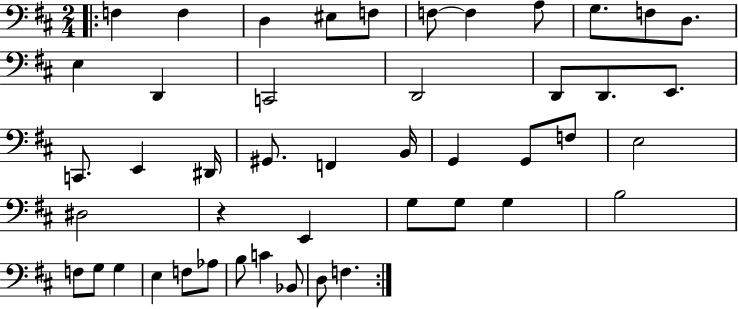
X:1
T:
M:2/4
L:1/8
K:D clef=bass
|: =F,2 =F,2 | D,2 ^E, =F, | =F,- =F,2 A, | G,3/2 =F, D,3/2 |
E,2 D,,2 | =C,,4 | D,,4 | D,, D,,3/2 E,,3/2 |
=C,,3/2 E,,2 ^D,,/2 | ^G,,3/2 =F,,2 B,,/2 | G,,2 G,, =F, | E,4 |
^D,4 | z2 E,,2 | G, G, G,2 | B,4 |
=F, G, G,2 | E,2 =F, _A, | B, =C2 _B,, | D, =F,3 :|